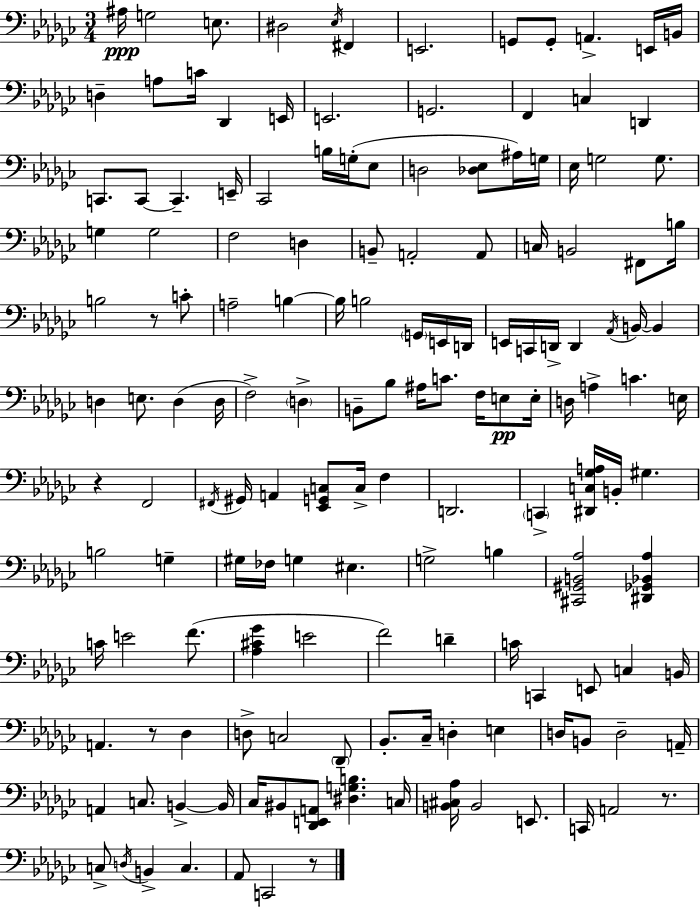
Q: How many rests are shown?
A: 5